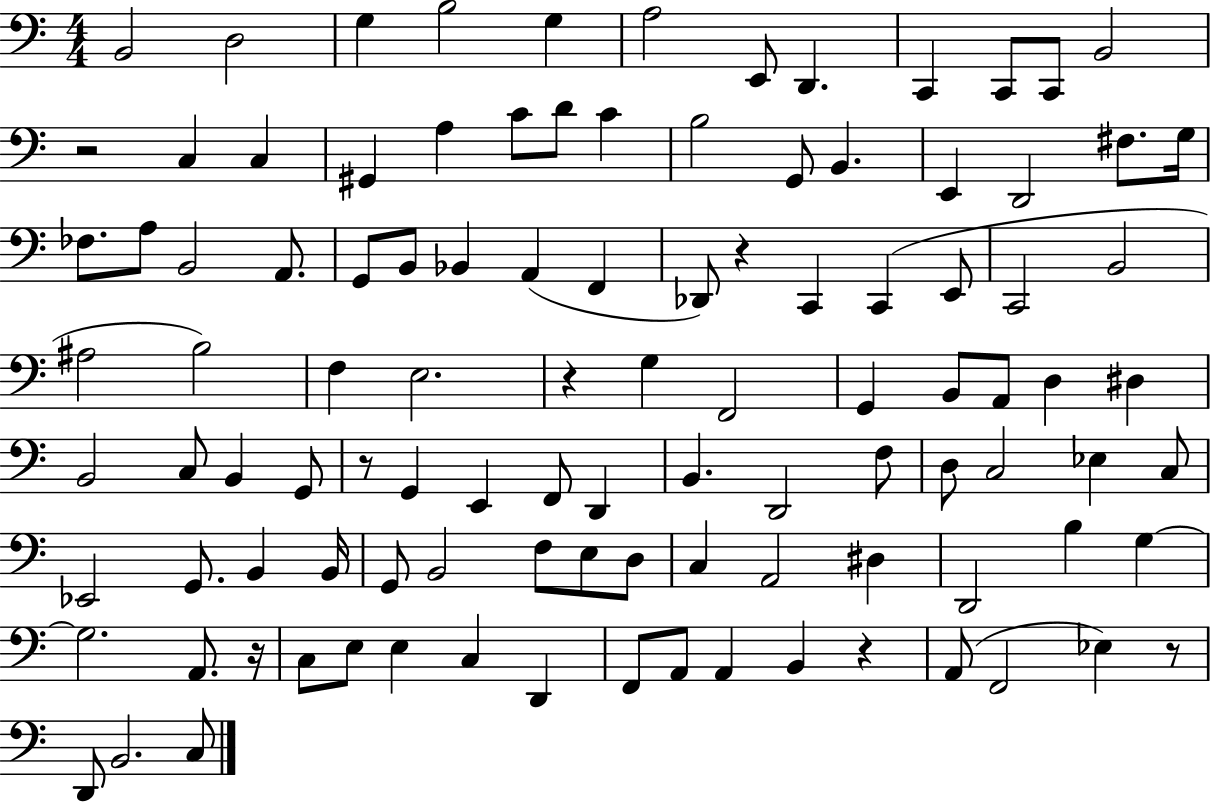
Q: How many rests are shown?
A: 7